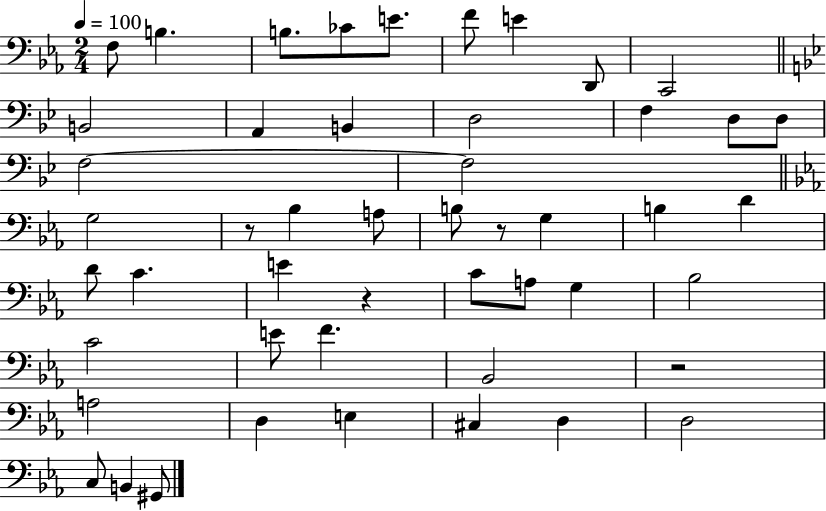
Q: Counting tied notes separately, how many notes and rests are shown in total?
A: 49